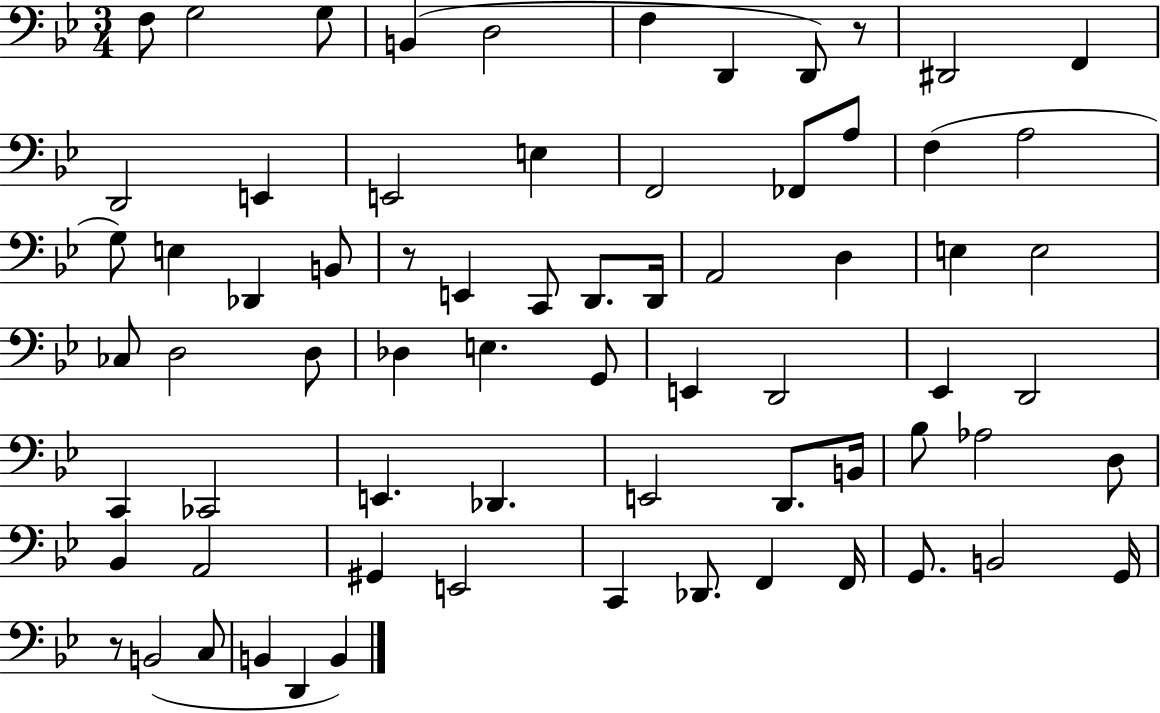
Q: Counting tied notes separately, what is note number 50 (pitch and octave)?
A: Ab3